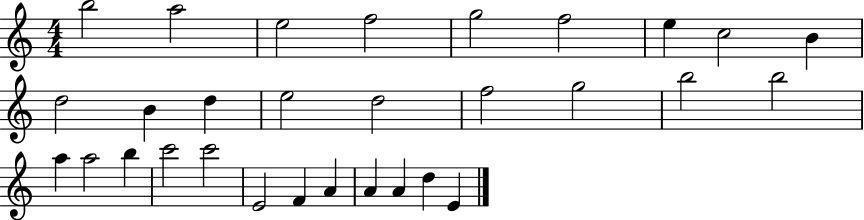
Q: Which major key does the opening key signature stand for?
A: C major